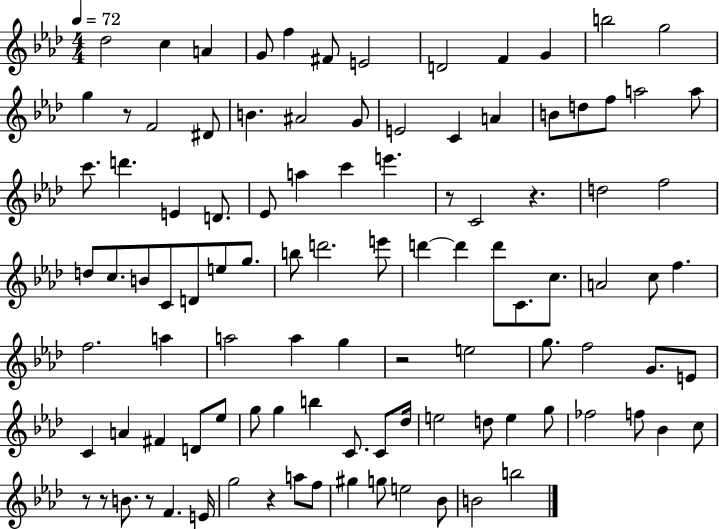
Db5/h C5/q A4/q G4/e F5/q F#4/e E4/h D4/h F4/q G4/q B5/h G5/h G5/q R/e F4/h D#4/e B4/q. A#4/h G4/e E4/h C4/q A4/q B4/e D5/e F5/e A5/h A5/e C6/e. D6/q. E4/q D4/e. Eb4/e A5/q C6/q E6/q. R/e C4/h R/q. D5/h F5/h D5/e C5/e. B4/e C4/e D4/e E5/e G5/e. B5/e D6/h. E6/e D6/q D6/q D6/e C4/e. C5/e. A4/h C5/e F5/q. F5/h. A5/q A5/h A5/q G5/q R/h E5/h G5/e. F5/h G4/e. E4/e C4/q A4/q F#4/q D4/e Eb5/e G5/e G5/q B5/q C4/e. C4/e Db5/s E5/h D5/e E5/q G5/e Fb5/h F5/e Bb4/q C5/e R/e R/e B4/e. R/e F4/q. E4/s G5/h R/q A5/e F5/e G#5/q G5/e E5/h Bb4/e B4/h B5/h